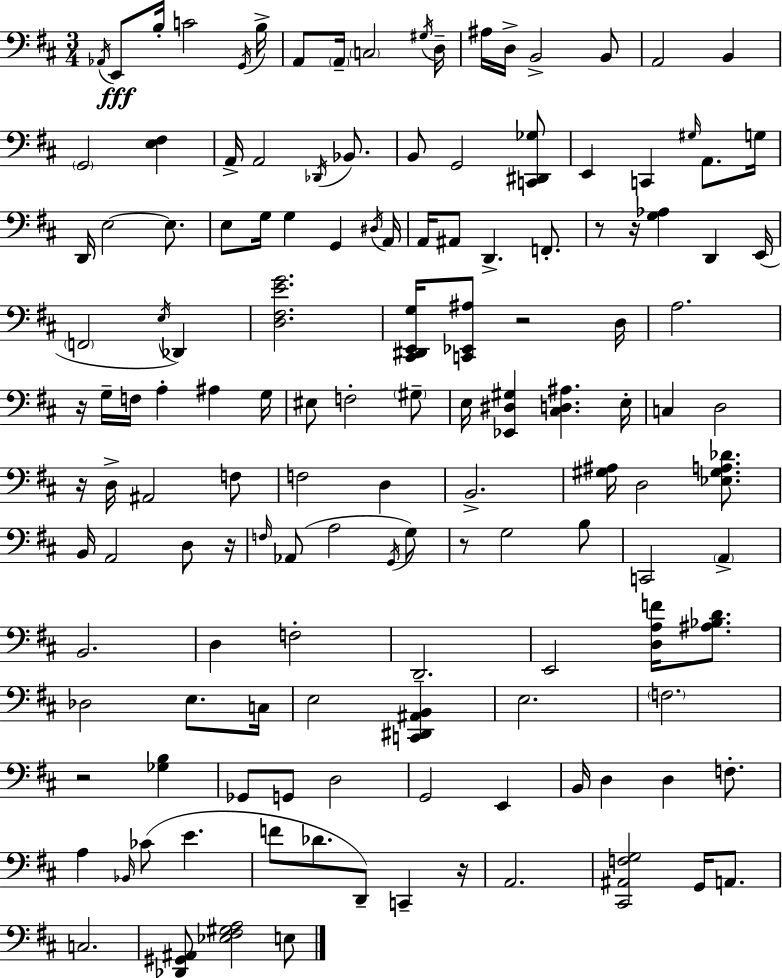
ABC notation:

X:1
T:
M:3/4
L:1/8
K:D clef=bass
{/_A,,/2} !fff!E,, .B,/2 =C4 {/G,,/2} !accent!B,/2 | A,, !tenuto!A,,/2 =C,4 {/^G,/2} !tenuto!D,/2 | ^A,/2 !accent!D,/2 !accent!B,,4 B,, | A,,4 B,,2 |
G,,4 [E,F,]2 | !accent!A,,/2 A,,4 {/_D,,/2} _B,,3/2 | B,, G,,4 [=C,,^D,,_G,] | E,,2 =C,,2 {^G,/2} A,,3/2 =G,/2 |
D,,/2 E,4- E,3/2 | E, G,/2 G,2 G,,2 {/^D,/2} A,,/2 | A,,/2 ^A,, !accent!D,,3 .=F,,3/2 | z z/2 [G,_A,]2 D,,2 (E,,/2 |
=F,,4 {/E,/2} _D,,2) | [D,F,EG]6 | [C,,^D,,E,,G,]/2 [=C,,_E,,^A,] z4 =D,/2 | A,6 |
z/2 !tenuto!G,/2 =F,/2 .A,2 ^A,2 G,/2 | ^E, .=F,4 !tenuto!^G, | E,/2 [_E,,^D,^G,]2 [C,=D,^A,]3 .=E,/2 | =C,2 D,4 |
z/2 !accent!D,/2 ^A,,4 =F, | =F,4 D,2 | !accent!B,,6 | [^G,^A,]/2 D,4 [_E,^G,=A,_D]3/2 |
B,,/2 A,,4 D, z/2 | {=F,/2} (_A,, =A,4 {/G,,/2} G,) | z G,4 B, | =C,,4 !accent!A,,2 |
B,,6 | D,2 .=F,4 | !tenuto!D,,6 | E,,4 [D,A,=F]/2 [^A,_B,D]3/2 |
_D,4 E,3/2 =C,/2 | E,4 [=C,,^D,,^A,,B,,]2 | E,6 | =F,6 |
z4 [_G,B,]2 | _G,, =G,, D,4 | G,,4 E,,2 | B,,/2 D,2 D,2 .=F,3/2 |
A,2 {_B,,/2} (_C E3 | =F _D3/2 !tenuto!=D,,) !tenuto!=C,,2 z/2 | A,,6 | [C,,^A,,=F,G,]4 G,,/2 =A,,3/2 |
=C,6 | [_D,,^G,,^A,,] [_E,F,^G,=A,]4 =E, |]